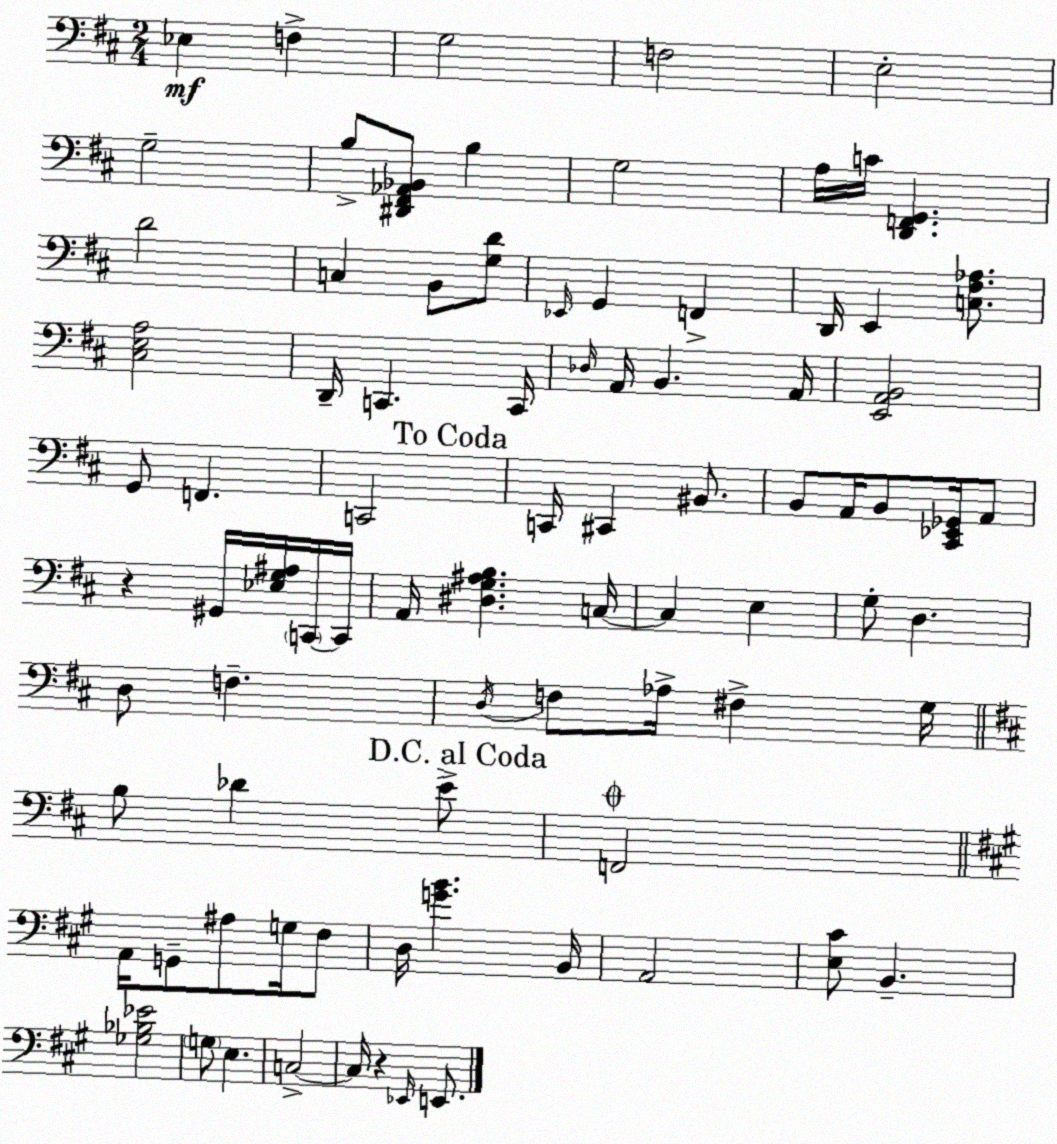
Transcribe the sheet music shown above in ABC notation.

X:1
T:
M:2/4
L:1/8
K:D clef=bass
!mf!_E,2 !accent!=F,2 | G,4 | =F,4 | .E,4 |
!tenuto!G,4 | !accent!B, [^D,,F,,_A,,_B,,] =B,2 | G,4 | A,/2 =C/2 [D,,=F,,G,,]3 |
D4 | =C,2 B,, [G,D] | {_E,,/2} G,,2 !accent!=F,,2 | D,,/2 E,,2 [=C,F,_A,]3/2 |
[C,E,A,]4 | !tenuto!D,,/2 =C,,3 =C,,/2 | {_D,/2} A,,/2 B,,3 A,,/2 | [E,,A,,B,,]4 |
G,, =F,,3 | =C,,4 "^To Coda"| =C,,/2 ^C,,2 ^B,,3/2 | B,, A,,/2 B,, [C,,_E,,_G,,]/2 A,, |
z2 ^G,,/2 [_E,=G,^A,]/2 =C,,/2- =C,,/2 | A,,/2 [^D,G,^A,B,]3 =C,/2- | =C,2 E,2 | .G, D,3 |
D, !tenuto!=F,3 | {/D,/2} =F, !accent!_A,/2 !accent!^F,2 G,/2 ||
K:D clef=bass
B, _D2 !accent!E "^D.C. al Coda"| !coda!=F,,4 ||
K:A clef=bass
A,,/2 !tenuto!=G,, ^A, =G,/2 F, | D,/2 [=GB]3 B,,/2 | A,,4 | [E,C] !tenuto!B,,3 |
[_G,_B,_E]4 | =G, E,3 | !accent!=C,4- | =C,/2 z2 {_E,,/2} =E,,3/2 |]